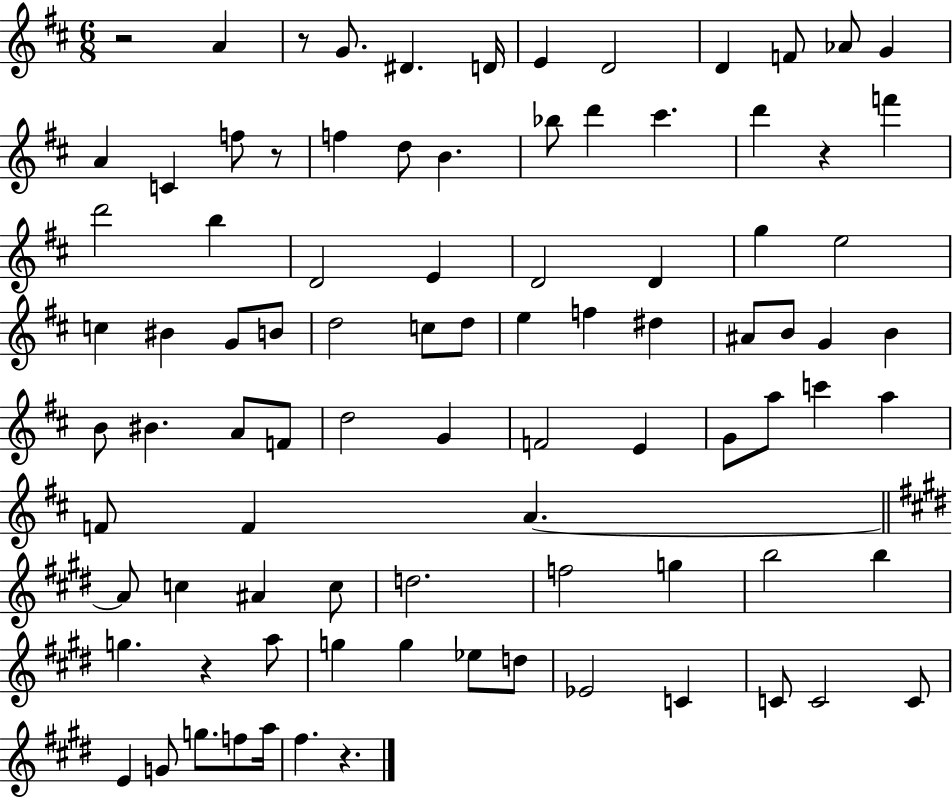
R/h A4/q R/e G4/e. D#4/q. D4/s E4/q D4/h D4/q F4/e Ab4/e G4/q A4/q C4/q F5/e R/e F5/q D5/e B4/q. Bb5/e D6/q C#6/q. D6/q R/q F6/q D6/h B5/q D4/h E4/q D4/h D4/q G5/q E5/h C5/q B#4/q G4/e B4/e D5/h C5/e D5/e E5/q F5/q D#5/q A#4/e B4/e G4/q B4/q B4/e B#4/q. A4/e F4/e D5/h G4/q F4/h E4/q G4/e A5/e C6/q A5/q F4/e F4/q A4/q. A4/e C5/q A#4/q C5/e D5/h. F5/h G5/q B5/h B5/q G5/q. R/q A5/e G5/q G5/q Eb5/e D5/e Eb4/h C4/q C4/e C4/h C4/e E4/q G4/e G5/e. F5/e A5/s F#5/q. R/q.